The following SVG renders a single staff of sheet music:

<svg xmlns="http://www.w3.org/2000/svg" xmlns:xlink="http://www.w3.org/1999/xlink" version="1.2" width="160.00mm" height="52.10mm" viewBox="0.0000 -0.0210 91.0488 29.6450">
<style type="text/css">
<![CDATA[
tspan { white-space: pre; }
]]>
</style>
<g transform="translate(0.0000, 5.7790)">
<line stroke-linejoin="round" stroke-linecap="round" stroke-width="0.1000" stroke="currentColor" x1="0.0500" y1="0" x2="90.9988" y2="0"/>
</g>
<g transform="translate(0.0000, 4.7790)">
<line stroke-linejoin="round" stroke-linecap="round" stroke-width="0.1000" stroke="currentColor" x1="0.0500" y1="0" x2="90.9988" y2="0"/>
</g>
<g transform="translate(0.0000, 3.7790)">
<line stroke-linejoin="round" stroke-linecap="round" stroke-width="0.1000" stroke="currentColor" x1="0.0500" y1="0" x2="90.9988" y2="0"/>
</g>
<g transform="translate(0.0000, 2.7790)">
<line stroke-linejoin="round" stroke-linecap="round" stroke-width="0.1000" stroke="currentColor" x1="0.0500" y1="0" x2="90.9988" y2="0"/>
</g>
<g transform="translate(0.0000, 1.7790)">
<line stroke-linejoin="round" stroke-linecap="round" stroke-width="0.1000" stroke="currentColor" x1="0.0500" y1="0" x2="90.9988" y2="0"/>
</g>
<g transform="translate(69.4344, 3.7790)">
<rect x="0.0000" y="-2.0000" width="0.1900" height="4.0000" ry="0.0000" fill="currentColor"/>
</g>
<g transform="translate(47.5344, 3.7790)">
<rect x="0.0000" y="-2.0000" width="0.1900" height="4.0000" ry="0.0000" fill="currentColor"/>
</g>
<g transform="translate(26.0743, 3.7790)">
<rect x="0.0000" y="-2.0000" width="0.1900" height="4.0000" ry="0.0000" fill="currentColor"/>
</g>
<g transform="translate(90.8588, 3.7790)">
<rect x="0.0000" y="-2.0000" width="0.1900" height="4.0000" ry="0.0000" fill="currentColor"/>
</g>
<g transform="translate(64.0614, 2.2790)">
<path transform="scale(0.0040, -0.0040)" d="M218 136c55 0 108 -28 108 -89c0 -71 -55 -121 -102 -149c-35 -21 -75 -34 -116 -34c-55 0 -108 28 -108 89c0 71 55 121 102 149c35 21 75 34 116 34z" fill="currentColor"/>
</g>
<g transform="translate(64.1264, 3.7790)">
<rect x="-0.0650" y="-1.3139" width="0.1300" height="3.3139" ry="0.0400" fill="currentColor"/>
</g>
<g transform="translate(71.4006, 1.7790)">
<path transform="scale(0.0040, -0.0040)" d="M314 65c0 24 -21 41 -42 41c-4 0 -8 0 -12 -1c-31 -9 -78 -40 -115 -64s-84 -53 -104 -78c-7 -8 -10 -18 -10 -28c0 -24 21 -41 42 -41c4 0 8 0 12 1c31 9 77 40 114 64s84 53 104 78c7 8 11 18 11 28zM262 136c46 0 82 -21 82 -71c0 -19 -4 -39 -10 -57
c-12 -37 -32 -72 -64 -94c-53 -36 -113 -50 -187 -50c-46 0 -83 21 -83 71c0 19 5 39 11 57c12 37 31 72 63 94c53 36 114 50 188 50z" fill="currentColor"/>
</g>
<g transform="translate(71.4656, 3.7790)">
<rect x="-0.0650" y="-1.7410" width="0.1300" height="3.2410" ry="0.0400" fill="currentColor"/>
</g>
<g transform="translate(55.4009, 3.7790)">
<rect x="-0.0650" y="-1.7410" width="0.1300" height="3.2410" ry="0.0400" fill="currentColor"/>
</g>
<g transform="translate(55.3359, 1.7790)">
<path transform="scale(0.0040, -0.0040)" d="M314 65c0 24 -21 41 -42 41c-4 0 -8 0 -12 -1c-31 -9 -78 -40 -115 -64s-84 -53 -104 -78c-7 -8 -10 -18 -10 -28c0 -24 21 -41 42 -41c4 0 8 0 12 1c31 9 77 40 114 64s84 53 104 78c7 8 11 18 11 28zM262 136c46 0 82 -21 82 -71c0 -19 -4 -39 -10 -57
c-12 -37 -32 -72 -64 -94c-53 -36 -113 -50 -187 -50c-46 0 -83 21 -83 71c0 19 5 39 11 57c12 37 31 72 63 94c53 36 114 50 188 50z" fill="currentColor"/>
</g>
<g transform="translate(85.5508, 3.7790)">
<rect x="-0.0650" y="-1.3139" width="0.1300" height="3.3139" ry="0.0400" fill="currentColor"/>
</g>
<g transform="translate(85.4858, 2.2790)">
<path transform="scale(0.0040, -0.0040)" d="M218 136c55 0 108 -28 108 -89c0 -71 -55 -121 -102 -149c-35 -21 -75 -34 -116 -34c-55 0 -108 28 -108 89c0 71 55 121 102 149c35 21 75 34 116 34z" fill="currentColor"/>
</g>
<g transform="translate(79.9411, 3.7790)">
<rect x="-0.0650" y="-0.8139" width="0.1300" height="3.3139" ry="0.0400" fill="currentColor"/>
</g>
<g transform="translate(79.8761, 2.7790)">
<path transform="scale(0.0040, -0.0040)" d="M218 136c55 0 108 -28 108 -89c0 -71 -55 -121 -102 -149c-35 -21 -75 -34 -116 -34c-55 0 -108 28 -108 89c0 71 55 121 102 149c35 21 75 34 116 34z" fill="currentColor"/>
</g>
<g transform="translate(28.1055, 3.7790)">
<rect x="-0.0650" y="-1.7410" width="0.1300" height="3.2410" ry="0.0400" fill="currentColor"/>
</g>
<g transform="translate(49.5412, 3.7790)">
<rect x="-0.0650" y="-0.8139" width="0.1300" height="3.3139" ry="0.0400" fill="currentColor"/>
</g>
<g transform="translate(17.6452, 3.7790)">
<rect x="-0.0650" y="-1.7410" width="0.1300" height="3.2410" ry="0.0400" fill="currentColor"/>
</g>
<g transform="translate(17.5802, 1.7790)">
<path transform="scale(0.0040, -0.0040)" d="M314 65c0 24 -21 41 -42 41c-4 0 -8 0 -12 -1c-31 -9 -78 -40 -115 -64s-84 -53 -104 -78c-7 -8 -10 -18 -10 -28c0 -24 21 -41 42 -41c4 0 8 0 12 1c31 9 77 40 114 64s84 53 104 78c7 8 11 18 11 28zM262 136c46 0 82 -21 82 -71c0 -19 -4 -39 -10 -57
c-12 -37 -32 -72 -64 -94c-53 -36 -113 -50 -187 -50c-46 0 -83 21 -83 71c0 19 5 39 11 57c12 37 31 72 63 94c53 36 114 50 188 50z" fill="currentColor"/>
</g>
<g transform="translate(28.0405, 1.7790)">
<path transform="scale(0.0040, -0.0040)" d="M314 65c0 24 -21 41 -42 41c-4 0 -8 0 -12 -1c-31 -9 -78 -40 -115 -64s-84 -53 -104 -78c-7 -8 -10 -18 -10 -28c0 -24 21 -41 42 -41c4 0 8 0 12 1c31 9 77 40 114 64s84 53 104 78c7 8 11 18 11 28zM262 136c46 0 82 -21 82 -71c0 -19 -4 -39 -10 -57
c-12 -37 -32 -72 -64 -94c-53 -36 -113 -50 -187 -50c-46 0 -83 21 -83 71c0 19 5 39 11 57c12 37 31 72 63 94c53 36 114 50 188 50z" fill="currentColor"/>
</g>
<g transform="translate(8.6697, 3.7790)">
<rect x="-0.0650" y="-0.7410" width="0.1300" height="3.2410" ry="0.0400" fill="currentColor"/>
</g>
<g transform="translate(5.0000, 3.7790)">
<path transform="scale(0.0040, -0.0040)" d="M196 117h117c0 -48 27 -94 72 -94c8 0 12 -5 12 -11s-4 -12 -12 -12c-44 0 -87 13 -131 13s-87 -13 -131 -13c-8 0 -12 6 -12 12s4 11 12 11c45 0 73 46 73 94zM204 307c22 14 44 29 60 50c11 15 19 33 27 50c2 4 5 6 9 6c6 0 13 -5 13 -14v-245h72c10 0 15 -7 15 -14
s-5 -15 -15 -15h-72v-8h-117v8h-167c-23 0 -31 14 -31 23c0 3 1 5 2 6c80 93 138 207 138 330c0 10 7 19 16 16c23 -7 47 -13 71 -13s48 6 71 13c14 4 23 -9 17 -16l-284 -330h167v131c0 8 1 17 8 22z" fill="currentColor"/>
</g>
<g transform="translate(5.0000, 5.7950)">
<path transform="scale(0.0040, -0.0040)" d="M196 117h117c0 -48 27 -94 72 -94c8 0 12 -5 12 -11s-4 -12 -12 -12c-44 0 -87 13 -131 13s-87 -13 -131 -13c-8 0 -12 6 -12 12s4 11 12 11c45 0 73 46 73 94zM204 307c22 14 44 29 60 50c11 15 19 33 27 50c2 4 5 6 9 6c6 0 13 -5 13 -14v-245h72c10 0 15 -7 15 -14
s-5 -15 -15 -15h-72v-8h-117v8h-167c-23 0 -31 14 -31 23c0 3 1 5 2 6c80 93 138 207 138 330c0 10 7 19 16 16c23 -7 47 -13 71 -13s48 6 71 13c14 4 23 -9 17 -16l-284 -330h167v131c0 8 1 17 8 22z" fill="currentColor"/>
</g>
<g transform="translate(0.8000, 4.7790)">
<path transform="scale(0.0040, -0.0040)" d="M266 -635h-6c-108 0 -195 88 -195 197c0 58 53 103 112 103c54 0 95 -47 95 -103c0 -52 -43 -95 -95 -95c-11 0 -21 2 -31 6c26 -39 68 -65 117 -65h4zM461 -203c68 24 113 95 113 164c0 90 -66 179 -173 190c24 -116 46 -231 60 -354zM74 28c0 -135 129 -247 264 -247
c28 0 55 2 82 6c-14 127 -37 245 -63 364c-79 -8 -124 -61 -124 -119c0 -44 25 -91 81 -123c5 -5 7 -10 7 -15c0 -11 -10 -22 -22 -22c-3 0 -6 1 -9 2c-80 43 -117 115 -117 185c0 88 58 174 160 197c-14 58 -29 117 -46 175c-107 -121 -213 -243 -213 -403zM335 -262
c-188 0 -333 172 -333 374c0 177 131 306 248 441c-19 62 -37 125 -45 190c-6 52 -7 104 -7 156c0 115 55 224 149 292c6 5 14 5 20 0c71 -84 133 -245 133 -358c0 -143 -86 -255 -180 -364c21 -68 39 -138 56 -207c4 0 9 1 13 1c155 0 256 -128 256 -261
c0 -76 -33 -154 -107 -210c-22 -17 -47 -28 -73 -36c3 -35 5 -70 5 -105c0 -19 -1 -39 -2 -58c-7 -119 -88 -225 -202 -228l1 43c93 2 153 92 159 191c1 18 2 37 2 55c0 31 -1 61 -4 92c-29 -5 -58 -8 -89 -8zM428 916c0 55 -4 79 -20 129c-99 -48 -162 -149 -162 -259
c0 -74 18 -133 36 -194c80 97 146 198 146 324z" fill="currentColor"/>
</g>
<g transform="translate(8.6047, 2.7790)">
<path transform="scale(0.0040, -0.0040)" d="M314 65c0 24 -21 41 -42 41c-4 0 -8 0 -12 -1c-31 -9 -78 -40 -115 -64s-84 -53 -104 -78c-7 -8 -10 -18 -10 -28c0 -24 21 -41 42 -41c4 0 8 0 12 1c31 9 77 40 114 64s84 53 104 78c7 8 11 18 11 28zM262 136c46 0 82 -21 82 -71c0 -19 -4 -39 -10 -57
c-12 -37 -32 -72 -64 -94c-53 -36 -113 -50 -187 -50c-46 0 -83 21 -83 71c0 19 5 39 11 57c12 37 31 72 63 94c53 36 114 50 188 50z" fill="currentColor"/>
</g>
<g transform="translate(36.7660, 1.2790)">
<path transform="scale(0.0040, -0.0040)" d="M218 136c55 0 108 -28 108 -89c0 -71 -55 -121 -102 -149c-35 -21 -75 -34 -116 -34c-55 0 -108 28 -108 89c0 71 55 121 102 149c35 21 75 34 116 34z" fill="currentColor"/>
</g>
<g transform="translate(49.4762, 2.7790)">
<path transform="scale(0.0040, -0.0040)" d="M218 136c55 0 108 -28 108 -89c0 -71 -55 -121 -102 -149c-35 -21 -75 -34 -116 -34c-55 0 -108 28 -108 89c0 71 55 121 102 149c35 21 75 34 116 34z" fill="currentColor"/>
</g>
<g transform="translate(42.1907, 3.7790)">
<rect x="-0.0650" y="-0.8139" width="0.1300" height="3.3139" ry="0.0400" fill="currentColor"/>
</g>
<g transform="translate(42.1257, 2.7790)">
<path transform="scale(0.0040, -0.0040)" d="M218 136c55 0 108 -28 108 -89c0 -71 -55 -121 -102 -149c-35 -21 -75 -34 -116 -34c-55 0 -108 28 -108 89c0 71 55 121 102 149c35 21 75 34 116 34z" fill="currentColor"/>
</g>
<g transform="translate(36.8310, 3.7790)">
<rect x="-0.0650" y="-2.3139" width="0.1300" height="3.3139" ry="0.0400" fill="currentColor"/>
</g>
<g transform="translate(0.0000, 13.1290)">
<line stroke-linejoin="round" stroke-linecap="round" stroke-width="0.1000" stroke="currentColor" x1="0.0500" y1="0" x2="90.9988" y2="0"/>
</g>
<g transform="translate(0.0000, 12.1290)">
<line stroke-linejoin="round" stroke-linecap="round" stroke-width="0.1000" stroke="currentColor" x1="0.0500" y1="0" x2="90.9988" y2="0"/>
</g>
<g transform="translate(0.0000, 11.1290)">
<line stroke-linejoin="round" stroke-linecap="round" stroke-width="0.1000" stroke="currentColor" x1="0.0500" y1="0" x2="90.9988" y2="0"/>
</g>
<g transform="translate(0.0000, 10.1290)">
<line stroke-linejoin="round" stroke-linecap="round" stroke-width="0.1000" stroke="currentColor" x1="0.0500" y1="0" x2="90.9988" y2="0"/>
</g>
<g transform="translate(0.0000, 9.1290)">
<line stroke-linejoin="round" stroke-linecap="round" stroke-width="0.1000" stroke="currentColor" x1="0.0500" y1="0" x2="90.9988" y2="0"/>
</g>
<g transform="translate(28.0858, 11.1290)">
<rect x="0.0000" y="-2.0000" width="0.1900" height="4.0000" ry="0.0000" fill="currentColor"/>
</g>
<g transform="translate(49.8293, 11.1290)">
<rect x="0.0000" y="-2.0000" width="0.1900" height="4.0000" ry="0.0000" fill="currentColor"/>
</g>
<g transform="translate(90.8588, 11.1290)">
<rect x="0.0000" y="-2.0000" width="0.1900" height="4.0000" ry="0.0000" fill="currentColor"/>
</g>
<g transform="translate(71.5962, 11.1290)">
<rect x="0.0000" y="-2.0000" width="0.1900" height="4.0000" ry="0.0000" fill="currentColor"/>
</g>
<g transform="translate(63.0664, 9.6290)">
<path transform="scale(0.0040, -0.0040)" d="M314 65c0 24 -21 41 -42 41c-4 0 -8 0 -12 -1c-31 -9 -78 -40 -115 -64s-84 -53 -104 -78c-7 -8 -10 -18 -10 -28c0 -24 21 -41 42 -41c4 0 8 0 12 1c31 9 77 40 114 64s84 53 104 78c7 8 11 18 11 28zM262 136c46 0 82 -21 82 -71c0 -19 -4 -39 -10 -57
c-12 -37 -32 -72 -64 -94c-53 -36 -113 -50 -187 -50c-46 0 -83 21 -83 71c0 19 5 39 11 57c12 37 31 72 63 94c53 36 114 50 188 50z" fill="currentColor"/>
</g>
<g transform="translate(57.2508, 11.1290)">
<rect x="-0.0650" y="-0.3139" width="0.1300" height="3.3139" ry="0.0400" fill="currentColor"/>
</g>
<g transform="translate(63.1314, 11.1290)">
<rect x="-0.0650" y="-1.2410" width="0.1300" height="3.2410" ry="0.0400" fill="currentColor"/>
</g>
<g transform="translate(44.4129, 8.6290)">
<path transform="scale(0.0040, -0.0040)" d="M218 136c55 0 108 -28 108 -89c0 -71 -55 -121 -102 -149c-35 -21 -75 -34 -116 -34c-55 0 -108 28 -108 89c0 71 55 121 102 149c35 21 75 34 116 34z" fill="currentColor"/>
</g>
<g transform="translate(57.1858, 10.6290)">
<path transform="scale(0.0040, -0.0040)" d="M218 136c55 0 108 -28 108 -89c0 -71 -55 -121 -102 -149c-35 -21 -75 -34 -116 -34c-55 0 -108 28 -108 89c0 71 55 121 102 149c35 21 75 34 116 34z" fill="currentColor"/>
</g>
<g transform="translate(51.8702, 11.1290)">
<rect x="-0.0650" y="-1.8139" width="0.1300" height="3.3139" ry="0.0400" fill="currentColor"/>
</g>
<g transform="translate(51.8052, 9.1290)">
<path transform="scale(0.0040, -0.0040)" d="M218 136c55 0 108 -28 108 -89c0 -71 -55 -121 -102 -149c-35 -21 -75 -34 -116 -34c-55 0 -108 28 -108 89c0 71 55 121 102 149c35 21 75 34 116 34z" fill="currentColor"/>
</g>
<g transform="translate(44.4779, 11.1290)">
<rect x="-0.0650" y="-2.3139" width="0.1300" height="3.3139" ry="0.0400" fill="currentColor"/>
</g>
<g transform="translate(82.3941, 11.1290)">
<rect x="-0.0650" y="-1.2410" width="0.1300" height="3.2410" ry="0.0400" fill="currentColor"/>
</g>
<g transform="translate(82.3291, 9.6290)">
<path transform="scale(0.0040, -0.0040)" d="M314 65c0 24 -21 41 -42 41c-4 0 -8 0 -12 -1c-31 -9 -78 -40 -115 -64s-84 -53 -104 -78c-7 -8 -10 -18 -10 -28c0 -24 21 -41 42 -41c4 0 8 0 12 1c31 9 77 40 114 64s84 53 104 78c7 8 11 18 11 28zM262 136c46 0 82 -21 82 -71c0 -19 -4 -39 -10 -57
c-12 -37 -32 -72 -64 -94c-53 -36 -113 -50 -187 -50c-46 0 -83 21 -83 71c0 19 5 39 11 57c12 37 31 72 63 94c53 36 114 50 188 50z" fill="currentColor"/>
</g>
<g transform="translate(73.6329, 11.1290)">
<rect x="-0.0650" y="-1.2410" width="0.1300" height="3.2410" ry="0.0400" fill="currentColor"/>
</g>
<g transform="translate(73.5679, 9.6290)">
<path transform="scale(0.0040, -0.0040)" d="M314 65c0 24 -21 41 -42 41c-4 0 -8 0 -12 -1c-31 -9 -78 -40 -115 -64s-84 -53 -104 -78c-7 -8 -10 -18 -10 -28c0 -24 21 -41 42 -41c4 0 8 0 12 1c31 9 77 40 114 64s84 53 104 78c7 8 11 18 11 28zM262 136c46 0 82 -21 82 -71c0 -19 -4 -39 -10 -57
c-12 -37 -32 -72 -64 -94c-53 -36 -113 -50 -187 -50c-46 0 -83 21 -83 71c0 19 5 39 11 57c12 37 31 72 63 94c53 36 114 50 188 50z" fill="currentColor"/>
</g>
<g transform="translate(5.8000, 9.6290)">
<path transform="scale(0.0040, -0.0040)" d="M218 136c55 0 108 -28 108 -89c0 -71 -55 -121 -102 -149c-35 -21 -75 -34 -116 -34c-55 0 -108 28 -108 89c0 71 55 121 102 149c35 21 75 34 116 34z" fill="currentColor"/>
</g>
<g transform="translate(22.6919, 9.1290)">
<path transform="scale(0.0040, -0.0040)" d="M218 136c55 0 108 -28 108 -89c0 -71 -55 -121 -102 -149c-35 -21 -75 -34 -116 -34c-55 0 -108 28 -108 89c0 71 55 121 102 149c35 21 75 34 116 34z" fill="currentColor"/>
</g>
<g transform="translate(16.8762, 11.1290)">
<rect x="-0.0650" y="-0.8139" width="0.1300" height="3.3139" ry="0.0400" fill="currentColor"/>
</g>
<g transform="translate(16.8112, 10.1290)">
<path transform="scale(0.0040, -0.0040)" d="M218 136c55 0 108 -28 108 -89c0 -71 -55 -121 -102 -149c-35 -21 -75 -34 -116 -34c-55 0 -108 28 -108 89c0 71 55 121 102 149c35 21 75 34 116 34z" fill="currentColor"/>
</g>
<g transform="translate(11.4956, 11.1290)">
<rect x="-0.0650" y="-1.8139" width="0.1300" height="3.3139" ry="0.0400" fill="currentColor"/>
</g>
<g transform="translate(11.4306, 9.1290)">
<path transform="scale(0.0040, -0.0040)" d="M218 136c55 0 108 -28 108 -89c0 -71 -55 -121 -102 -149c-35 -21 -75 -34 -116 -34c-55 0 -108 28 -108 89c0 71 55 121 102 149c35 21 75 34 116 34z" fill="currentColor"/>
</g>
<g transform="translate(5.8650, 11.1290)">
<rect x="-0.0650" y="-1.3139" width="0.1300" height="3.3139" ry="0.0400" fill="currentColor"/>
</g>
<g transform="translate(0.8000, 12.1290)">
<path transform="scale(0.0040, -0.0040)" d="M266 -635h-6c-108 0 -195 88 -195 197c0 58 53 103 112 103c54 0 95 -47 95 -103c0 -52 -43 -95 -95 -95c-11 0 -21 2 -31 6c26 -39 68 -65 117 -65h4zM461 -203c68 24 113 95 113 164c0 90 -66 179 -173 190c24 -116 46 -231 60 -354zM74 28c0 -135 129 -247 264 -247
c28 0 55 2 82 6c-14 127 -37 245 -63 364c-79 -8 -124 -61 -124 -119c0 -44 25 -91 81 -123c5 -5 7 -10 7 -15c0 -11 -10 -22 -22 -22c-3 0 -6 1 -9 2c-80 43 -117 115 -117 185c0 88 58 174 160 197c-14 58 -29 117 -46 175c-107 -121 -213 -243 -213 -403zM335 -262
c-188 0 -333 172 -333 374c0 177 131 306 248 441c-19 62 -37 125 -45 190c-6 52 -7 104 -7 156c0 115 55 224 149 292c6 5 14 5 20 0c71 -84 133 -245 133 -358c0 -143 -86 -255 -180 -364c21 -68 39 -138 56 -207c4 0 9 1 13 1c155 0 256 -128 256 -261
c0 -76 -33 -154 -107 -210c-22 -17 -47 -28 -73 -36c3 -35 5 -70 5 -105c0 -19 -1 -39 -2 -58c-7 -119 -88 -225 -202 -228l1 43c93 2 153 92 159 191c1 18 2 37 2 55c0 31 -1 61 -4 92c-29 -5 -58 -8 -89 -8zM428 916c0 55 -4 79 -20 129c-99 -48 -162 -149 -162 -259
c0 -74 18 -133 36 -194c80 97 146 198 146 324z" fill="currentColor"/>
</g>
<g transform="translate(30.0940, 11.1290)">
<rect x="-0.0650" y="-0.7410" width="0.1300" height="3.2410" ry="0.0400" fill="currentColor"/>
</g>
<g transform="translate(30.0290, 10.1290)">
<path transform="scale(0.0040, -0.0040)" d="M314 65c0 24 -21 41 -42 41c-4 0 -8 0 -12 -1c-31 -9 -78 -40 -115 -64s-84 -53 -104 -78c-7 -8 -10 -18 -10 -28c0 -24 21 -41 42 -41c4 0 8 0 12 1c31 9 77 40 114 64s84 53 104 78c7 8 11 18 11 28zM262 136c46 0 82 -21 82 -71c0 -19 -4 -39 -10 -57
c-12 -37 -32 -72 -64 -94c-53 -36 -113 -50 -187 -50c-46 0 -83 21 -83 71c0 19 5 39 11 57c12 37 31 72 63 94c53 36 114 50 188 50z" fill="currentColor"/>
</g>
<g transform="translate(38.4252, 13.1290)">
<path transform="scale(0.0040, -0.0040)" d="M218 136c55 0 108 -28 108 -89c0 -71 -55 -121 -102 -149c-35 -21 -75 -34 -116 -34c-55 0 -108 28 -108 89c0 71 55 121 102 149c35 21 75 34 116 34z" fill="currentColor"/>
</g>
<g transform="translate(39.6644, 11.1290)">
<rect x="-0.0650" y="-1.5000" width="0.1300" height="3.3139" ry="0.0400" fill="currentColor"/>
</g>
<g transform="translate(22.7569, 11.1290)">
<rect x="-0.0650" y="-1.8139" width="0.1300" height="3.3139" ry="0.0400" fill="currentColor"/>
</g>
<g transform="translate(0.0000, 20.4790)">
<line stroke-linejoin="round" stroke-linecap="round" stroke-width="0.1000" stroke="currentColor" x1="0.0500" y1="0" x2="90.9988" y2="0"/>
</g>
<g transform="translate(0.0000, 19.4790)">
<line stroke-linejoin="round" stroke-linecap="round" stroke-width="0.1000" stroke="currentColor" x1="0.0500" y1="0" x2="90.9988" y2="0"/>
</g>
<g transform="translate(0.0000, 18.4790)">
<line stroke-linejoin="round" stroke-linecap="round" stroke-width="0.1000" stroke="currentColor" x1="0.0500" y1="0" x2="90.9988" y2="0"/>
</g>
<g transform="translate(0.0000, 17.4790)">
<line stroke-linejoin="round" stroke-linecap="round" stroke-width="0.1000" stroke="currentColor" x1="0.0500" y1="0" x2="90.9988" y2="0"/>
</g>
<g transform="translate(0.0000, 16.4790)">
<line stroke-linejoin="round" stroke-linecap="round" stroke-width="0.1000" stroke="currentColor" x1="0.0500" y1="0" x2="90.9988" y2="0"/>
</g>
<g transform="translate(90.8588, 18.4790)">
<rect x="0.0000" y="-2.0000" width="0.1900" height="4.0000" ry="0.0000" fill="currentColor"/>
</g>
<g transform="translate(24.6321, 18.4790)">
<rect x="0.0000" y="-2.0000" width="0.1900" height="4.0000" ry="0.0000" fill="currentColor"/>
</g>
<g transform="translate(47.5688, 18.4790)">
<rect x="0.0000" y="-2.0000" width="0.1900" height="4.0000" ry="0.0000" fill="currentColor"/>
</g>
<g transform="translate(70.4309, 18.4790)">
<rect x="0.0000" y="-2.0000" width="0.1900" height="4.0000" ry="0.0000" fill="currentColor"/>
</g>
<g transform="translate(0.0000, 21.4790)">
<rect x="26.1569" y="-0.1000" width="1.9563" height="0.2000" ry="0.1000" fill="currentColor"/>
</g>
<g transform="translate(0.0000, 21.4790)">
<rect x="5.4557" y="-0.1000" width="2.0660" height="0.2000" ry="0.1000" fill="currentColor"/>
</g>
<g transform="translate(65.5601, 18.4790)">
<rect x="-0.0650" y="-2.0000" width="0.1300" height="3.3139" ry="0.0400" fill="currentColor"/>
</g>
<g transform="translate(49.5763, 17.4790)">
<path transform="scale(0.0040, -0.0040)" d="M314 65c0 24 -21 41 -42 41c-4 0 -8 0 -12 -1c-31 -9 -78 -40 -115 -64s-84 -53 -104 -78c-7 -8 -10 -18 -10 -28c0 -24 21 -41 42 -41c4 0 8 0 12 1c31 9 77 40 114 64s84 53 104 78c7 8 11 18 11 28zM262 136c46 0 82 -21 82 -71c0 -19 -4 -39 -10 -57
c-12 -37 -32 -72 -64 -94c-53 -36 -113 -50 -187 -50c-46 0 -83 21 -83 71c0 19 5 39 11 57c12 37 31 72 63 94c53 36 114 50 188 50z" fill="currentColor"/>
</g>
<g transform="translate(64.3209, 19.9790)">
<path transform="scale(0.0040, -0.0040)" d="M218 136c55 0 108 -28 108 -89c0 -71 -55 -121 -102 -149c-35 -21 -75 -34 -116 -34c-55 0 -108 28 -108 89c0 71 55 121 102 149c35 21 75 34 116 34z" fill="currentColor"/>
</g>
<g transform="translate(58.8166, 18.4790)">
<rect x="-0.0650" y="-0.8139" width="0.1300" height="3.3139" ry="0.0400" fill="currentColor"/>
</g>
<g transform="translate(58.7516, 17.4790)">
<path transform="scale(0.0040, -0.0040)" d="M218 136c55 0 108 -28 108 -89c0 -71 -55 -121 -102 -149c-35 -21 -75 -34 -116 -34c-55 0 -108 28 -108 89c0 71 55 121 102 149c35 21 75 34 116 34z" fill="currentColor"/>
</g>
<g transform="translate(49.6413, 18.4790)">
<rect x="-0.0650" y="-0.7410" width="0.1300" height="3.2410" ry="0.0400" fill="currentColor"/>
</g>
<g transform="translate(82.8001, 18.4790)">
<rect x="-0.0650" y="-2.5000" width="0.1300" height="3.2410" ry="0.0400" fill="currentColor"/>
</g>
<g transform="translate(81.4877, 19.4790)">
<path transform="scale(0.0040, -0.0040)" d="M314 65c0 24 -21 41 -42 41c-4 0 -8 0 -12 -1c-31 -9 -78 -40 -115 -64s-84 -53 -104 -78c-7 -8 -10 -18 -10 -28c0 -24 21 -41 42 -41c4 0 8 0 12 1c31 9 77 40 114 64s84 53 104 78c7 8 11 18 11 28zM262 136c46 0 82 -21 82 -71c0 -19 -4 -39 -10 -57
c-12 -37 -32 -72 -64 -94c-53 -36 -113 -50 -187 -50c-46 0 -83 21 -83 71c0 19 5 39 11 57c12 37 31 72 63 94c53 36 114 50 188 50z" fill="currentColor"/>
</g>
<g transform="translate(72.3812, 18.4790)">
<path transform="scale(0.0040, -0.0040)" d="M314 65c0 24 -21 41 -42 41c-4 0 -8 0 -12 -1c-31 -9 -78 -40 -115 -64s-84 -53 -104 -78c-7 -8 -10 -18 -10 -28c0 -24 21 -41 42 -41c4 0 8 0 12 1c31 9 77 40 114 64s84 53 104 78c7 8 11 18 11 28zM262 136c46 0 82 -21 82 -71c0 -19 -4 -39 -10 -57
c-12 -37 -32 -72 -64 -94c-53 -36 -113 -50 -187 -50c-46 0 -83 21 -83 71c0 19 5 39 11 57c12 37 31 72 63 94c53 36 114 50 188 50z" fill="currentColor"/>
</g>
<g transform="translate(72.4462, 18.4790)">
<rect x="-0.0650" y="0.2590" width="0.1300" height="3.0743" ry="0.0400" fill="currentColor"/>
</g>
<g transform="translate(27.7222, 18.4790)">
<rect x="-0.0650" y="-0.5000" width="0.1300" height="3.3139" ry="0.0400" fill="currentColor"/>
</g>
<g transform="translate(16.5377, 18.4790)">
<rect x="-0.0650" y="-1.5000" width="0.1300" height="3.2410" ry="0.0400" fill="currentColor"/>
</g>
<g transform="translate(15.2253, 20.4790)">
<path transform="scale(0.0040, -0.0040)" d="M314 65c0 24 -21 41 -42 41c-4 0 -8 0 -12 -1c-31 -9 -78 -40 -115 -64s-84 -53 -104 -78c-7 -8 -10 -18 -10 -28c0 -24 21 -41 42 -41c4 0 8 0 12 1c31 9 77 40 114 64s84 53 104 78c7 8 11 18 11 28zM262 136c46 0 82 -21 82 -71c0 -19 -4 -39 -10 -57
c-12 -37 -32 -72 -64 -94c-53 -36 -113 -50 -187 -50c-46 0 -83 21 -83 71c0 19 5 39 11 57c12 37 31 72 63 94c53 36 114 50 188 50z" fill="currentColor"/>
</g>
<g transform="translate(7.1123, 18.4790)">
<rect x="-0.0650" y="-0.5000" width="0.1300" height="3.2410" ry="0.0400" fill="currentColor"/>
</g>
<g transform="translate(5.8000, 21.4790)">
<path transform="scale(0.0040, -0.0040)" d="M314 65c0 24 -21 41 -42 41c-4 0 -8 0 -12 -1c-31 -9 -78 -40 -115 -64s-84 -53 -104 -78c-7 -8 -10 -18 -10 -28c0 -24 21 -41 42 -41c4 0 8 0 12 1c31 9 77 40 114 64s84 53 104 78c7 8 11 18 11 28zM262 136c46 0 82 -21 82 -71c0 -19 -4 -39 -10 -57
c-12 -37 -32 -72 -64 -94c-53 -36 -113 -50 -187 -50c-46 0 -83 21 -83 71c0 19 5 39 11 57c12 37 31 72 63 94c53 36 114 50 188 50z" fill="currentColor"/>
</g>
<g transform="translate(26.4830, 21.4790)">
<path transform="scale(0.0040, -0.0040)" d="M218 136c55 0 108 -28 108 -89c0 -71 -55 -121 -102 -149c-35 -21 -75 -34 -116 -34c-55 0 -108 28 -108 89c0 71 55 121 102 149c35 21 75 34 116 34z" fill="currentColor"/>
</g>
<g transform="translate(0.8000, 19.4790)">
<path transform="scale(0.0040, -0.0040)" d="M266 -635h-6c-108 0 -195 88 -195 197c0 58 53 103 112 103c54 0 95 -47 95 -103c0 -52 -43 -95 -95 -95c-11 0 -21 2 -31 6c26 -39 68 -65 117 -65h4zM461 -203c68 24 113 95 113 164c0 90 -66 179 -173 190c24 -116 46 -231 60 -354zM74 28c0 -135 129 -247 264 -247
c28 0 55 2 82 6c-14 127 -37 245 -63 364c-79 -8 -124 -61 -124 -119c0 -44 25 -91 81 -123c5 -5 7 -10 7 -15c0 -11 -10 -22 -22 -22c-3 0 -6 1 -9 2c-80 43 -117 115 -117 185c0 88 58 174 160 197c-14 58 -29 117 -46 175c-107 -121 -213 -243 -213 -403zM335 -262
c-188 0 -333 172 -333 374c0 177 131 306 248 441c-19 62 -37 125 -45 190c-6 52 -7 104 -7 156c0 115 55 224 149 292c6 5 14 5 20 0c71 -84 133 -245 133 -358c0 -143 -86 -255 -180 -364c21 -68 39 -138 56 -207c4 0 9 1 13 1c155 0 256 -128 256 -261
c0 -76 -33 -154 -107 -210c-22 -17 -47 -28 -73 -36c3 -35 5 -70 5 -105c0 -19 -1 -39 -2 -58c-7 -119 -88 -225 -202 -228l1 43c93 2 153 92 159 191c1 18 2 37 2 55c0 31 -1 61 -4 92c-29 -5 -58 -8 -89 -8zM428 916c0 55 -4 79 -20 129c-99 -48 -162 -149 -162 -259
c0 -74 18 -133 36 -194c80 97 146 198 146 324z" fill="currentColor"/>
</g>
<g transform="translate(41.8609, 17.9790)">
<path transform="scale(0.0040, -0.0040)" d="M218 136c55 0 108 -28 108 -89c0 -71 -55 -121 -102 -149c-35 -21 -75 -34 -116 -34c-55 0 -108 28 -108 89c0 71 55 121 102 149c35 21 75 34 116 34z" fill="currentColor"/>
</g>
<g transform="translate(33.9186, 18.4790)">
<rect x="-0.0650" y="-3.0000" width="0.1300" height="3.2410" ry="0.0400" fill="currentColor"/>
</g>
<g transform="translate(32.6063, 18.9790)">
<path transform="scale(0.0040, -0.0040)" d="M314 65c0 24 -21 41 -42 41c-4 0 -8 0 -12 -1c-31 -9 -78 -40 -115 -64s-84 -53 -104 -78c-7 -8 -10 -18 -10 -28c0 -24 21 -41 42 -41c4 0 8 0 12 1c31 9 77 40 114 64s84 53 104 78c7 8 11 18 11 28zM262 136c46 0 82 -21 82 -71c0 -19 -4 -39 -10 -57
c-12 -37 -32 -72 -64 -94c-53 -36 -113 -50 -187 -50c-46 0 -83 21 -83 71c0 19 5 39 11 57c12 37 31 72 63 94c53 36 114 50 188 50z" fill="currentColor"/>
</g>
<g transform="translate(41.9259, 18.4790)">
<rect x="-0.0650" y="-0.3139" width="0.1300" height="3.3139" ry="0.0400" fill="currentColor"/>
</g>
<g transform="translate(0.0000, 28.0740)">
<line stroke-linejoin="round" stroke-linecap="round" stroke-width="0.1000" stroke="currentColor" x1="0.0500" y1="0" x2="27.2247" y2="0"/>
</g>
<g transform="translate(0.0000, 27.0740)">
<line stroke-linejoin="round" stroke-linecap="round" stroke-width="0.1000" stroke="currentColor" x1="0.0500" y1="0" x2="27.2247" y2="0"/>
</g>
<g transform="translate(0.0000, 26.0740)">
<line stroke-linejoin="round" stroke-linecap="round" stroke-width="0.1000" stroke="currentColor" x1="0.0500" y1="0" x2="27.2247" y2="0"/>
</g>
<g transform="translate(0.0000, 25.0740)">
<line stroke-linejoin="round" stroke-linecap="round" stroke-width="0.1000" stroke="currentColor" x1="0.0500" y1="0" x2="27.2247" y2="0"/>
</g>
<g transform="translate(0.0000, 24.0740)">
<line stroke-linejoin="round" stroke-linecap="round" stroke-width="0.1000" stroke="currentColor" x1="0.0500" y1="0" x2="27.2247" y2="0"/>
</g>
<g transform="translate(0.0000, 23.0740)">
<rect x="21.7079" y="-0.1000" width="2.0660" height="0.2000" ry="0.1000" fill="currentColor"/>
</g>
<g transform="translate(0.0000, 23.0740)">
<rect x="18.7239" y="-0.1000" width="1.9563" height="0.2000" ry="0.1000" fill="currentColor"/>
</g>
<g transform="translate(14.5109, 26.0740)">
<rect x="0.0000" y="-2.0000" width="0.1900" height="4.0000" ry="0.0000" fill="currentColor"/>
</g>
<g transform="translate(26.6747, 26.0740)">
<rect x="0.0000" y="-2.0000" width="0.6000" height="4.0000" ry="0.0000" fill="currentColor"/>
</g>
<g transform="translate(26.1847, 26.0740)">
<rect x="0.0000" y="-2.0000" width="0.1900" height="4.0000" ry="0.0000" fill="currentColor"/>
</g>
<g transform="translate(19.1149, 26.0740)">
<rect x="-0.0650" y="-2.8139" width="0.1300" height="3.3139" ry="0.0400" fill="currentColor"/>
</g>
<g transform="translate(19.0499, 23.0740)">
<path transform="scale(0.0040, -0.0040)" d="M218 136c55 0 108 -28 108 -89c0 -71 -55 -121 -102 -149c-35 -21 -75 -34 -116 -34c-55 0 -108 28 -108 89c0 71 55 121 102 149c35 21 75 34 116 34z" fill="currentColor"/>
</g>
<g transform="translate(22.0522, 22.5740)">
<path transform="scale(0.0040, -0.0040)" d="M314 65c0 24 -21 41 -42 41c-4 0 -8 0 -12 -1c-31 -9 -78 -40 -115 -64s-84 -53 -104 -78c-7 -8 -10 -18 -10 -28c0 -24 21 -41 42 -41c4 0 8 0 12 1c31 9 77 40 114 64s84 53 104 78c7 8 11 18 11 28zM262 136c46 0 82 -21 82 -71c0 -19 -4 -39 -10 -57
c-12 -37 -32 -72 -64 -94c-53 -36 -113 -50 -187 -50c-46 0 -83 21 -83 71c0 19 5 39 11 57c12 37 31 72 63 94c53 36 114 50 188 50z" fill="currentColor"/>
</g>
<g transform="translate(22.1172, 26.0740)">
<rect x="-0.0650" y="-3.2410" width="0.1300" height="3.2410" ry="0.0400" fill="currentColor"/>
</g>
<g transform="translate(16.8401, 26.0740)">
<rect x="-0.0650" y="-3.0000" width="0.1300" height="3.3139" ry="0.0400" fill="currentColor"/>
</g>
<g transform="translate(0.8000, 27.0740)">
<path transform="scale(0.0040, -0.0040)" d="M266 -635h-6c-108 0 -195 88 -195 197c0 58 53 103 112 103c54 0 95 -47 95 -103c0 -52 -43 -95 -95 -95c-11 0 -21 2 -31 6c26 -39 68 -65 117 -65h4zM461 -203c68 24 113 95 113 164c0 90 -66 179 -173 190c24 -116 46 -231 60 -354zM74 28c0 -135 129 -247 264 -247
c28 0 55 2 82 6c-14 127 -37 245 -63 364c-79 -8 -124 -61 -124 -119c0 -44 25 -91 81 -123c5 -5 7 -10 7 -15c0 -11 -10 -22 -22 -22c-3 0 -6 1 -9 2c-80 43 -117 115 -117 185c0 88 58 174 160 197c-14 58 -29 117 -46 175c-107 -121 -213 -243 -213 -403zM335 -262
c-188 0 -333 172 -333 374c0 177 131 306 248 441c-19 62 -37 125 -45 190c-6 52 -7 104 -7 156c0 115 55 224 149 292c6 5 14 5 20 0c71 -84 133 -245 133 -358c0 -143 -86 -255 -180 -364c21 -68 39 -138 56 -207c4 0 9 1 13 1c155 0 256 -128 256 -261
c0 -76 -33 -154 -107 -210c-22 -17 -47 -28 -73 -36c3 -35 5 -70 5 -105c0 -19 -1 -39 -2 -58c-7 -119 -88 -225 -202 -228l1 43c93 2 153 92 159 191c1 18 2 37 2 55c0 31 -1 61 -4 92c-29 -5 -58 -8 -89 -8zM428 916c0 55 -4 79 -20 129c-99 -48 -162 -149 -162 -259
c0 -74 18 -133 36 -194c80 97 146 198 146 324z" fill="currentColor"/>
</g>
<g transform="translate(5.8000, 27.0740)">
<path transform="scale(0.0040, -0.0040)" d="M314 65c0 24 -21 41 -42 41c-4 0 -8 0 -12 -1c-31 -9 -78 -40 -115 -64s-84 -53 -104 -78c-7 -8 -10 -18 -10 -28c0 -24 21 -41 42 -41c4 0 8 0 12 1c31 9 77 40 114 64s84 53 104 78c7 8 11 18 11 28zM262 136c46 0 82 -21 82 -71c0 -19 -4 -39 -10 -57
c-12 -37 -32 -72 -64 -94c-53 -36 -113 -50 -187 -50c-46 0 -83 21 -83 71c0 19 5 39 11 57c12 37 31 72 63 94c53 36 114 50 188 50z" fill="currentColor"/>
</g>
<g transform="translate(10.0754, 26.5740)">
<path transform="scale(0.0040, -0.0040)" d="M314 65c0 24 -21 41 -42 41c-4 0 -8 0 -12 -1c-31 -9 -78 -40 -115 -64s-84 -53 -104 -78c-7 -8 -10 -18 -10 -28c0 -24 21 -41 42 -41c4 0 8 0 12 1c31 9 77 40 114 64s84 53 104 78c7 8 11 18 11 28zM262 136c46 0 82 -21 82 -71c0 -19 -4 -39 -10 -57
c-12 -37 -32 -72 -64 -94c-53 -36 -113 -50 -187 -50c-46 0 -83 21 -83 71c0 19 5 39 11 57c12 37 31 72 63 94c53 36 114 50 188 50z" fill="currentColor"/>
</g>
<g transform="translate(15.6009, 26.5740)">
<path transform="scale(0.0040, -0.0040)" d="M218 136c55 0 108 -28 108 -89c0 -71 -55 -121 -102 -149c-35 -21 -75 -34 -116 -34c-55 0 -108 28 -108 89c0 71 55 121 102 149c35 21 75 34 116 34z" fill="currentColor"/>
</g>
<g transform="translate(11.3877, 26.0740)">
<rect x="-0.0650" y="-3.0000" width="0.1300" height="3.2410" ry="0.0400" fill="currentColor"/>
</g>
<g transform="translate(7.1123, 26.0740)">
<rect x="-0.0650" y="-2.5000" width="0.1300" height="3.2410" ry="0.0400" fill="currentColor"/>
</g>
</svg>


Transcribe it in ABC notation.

X:1
T:
M:4/4
L:1/8
K:C
d4 f4 | f4 g2 d2 | d2 f4 e2 | f4 d2 e2 |
e2 f2 d2 f2 | d4 E2 g2 | f2 c2 e4 | e4 e4 |
C4 E4 | C2 A4 c2 | d4 d2 F2 | B4 G4 |
G4 A4 | A2 a2 b4 |]